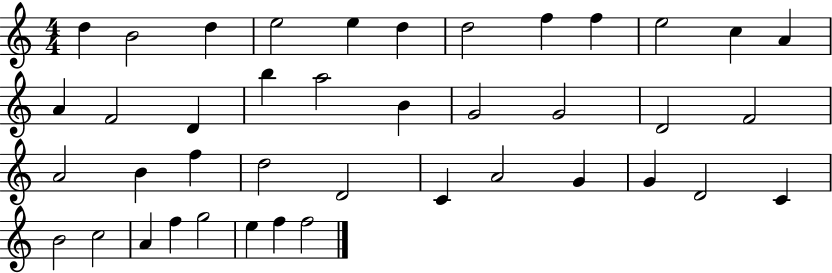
D5/q B4/h D5/q E5/h E5/q D5/q D5/h F5/q F5/q E5/h C5/q A4/q A4/q F4/h D4/q B5/q A5/h B4/q G4/h G4/h D4/h F4/h A4/h B4/q F5/q D5/h D4/h C4/q A4/h G4/q G4/q D4/h C4/q B4/h C5/h A4/q F5/q G5/h E5/q F5/q F5/h